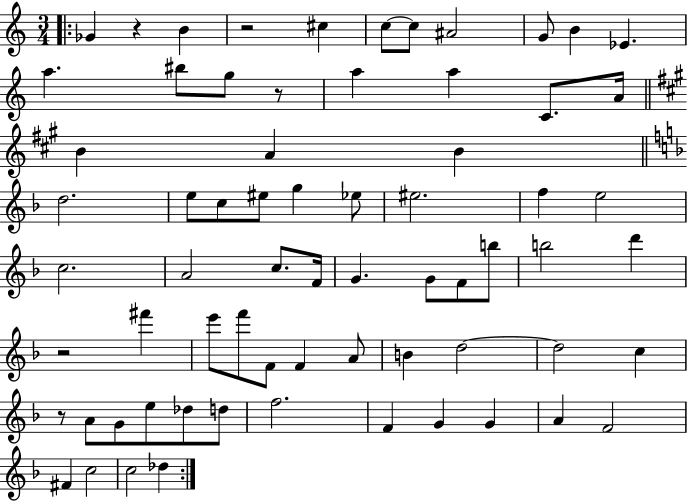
{
  \clef treble
  \numericTimeSignature
  \time 3/4
  \key c \major
  \repeat volta 2 { \bar ".|:" ges'4 r4 b'4 | r2 cis''4 | c''8~ c''8 ais'2 | g'8 b'4 ees'4. | \break a''4. bis''8 g''8 r8 | a''4 a''4 c'8. a'16 | \bar "||" \break \key a \major b'4 a'4 b'4 | \bar "||" \break \key d \minor d''2. | e''8 c''8 eis''8 g''4 ees''8 | eis''2. | f''4 e''2 | \break c''2. | a'2 c''8. f'16 | g'4. g'8 f'8 b''8 | b''2 d'''4 | \break r2 fis'''4 | e'''8 f'''8 f'8 f'4 a'8 | b'4 d''2~ | d''2 c''4 | \break r8 a'8 g'8 e''8 des''8 d''8 | f''2. | f'4 g'4 g'4 | a'4 f'2 | \break fis'4 c''2 | c''2 des''4 | }
}